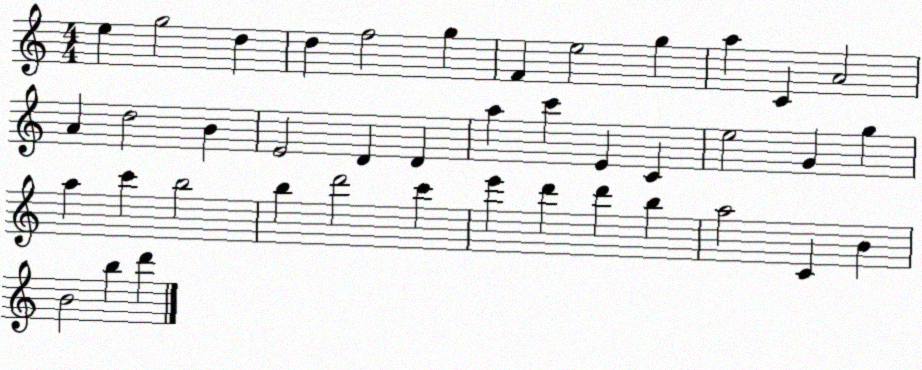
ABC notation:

X:1
T:
M:4/4
L:1/8
K:C
e2 g4 d2 | d2 f4 g2 | F2 e4 g2 | a2 C2 A4 |
A2 d4 B2 | E4 D2 D2 | a2 c'2 E2 C2 | e4 G2 g2 |
a2 c'2 b4 | b2 d'4 c'2 | e'2 d'2 d'2 b2 | a4 C2 B2 |
B4 b2 d'2 |]